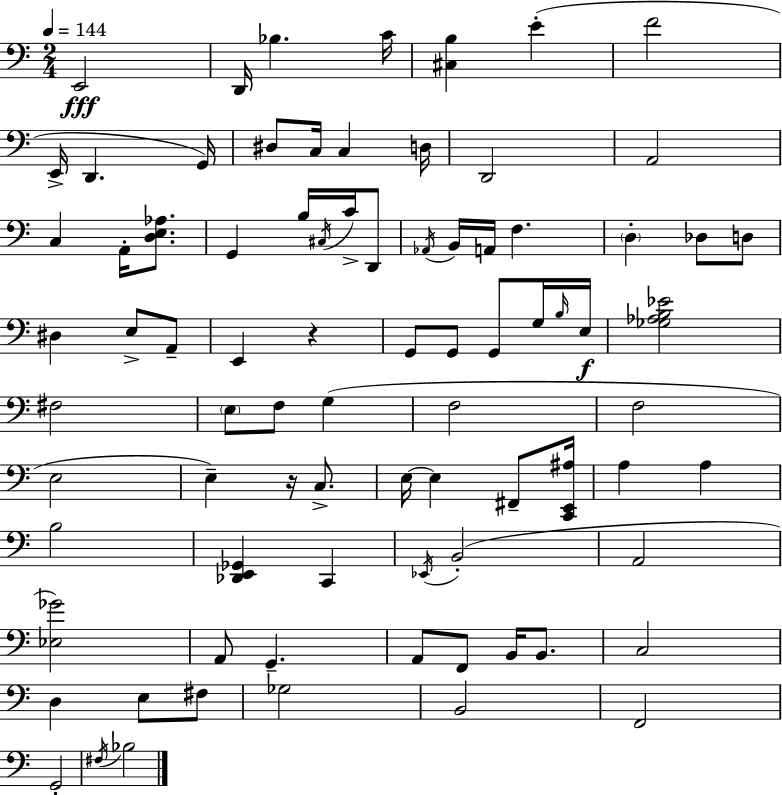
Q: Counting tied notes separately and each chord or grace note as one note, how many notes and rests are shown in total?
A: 82